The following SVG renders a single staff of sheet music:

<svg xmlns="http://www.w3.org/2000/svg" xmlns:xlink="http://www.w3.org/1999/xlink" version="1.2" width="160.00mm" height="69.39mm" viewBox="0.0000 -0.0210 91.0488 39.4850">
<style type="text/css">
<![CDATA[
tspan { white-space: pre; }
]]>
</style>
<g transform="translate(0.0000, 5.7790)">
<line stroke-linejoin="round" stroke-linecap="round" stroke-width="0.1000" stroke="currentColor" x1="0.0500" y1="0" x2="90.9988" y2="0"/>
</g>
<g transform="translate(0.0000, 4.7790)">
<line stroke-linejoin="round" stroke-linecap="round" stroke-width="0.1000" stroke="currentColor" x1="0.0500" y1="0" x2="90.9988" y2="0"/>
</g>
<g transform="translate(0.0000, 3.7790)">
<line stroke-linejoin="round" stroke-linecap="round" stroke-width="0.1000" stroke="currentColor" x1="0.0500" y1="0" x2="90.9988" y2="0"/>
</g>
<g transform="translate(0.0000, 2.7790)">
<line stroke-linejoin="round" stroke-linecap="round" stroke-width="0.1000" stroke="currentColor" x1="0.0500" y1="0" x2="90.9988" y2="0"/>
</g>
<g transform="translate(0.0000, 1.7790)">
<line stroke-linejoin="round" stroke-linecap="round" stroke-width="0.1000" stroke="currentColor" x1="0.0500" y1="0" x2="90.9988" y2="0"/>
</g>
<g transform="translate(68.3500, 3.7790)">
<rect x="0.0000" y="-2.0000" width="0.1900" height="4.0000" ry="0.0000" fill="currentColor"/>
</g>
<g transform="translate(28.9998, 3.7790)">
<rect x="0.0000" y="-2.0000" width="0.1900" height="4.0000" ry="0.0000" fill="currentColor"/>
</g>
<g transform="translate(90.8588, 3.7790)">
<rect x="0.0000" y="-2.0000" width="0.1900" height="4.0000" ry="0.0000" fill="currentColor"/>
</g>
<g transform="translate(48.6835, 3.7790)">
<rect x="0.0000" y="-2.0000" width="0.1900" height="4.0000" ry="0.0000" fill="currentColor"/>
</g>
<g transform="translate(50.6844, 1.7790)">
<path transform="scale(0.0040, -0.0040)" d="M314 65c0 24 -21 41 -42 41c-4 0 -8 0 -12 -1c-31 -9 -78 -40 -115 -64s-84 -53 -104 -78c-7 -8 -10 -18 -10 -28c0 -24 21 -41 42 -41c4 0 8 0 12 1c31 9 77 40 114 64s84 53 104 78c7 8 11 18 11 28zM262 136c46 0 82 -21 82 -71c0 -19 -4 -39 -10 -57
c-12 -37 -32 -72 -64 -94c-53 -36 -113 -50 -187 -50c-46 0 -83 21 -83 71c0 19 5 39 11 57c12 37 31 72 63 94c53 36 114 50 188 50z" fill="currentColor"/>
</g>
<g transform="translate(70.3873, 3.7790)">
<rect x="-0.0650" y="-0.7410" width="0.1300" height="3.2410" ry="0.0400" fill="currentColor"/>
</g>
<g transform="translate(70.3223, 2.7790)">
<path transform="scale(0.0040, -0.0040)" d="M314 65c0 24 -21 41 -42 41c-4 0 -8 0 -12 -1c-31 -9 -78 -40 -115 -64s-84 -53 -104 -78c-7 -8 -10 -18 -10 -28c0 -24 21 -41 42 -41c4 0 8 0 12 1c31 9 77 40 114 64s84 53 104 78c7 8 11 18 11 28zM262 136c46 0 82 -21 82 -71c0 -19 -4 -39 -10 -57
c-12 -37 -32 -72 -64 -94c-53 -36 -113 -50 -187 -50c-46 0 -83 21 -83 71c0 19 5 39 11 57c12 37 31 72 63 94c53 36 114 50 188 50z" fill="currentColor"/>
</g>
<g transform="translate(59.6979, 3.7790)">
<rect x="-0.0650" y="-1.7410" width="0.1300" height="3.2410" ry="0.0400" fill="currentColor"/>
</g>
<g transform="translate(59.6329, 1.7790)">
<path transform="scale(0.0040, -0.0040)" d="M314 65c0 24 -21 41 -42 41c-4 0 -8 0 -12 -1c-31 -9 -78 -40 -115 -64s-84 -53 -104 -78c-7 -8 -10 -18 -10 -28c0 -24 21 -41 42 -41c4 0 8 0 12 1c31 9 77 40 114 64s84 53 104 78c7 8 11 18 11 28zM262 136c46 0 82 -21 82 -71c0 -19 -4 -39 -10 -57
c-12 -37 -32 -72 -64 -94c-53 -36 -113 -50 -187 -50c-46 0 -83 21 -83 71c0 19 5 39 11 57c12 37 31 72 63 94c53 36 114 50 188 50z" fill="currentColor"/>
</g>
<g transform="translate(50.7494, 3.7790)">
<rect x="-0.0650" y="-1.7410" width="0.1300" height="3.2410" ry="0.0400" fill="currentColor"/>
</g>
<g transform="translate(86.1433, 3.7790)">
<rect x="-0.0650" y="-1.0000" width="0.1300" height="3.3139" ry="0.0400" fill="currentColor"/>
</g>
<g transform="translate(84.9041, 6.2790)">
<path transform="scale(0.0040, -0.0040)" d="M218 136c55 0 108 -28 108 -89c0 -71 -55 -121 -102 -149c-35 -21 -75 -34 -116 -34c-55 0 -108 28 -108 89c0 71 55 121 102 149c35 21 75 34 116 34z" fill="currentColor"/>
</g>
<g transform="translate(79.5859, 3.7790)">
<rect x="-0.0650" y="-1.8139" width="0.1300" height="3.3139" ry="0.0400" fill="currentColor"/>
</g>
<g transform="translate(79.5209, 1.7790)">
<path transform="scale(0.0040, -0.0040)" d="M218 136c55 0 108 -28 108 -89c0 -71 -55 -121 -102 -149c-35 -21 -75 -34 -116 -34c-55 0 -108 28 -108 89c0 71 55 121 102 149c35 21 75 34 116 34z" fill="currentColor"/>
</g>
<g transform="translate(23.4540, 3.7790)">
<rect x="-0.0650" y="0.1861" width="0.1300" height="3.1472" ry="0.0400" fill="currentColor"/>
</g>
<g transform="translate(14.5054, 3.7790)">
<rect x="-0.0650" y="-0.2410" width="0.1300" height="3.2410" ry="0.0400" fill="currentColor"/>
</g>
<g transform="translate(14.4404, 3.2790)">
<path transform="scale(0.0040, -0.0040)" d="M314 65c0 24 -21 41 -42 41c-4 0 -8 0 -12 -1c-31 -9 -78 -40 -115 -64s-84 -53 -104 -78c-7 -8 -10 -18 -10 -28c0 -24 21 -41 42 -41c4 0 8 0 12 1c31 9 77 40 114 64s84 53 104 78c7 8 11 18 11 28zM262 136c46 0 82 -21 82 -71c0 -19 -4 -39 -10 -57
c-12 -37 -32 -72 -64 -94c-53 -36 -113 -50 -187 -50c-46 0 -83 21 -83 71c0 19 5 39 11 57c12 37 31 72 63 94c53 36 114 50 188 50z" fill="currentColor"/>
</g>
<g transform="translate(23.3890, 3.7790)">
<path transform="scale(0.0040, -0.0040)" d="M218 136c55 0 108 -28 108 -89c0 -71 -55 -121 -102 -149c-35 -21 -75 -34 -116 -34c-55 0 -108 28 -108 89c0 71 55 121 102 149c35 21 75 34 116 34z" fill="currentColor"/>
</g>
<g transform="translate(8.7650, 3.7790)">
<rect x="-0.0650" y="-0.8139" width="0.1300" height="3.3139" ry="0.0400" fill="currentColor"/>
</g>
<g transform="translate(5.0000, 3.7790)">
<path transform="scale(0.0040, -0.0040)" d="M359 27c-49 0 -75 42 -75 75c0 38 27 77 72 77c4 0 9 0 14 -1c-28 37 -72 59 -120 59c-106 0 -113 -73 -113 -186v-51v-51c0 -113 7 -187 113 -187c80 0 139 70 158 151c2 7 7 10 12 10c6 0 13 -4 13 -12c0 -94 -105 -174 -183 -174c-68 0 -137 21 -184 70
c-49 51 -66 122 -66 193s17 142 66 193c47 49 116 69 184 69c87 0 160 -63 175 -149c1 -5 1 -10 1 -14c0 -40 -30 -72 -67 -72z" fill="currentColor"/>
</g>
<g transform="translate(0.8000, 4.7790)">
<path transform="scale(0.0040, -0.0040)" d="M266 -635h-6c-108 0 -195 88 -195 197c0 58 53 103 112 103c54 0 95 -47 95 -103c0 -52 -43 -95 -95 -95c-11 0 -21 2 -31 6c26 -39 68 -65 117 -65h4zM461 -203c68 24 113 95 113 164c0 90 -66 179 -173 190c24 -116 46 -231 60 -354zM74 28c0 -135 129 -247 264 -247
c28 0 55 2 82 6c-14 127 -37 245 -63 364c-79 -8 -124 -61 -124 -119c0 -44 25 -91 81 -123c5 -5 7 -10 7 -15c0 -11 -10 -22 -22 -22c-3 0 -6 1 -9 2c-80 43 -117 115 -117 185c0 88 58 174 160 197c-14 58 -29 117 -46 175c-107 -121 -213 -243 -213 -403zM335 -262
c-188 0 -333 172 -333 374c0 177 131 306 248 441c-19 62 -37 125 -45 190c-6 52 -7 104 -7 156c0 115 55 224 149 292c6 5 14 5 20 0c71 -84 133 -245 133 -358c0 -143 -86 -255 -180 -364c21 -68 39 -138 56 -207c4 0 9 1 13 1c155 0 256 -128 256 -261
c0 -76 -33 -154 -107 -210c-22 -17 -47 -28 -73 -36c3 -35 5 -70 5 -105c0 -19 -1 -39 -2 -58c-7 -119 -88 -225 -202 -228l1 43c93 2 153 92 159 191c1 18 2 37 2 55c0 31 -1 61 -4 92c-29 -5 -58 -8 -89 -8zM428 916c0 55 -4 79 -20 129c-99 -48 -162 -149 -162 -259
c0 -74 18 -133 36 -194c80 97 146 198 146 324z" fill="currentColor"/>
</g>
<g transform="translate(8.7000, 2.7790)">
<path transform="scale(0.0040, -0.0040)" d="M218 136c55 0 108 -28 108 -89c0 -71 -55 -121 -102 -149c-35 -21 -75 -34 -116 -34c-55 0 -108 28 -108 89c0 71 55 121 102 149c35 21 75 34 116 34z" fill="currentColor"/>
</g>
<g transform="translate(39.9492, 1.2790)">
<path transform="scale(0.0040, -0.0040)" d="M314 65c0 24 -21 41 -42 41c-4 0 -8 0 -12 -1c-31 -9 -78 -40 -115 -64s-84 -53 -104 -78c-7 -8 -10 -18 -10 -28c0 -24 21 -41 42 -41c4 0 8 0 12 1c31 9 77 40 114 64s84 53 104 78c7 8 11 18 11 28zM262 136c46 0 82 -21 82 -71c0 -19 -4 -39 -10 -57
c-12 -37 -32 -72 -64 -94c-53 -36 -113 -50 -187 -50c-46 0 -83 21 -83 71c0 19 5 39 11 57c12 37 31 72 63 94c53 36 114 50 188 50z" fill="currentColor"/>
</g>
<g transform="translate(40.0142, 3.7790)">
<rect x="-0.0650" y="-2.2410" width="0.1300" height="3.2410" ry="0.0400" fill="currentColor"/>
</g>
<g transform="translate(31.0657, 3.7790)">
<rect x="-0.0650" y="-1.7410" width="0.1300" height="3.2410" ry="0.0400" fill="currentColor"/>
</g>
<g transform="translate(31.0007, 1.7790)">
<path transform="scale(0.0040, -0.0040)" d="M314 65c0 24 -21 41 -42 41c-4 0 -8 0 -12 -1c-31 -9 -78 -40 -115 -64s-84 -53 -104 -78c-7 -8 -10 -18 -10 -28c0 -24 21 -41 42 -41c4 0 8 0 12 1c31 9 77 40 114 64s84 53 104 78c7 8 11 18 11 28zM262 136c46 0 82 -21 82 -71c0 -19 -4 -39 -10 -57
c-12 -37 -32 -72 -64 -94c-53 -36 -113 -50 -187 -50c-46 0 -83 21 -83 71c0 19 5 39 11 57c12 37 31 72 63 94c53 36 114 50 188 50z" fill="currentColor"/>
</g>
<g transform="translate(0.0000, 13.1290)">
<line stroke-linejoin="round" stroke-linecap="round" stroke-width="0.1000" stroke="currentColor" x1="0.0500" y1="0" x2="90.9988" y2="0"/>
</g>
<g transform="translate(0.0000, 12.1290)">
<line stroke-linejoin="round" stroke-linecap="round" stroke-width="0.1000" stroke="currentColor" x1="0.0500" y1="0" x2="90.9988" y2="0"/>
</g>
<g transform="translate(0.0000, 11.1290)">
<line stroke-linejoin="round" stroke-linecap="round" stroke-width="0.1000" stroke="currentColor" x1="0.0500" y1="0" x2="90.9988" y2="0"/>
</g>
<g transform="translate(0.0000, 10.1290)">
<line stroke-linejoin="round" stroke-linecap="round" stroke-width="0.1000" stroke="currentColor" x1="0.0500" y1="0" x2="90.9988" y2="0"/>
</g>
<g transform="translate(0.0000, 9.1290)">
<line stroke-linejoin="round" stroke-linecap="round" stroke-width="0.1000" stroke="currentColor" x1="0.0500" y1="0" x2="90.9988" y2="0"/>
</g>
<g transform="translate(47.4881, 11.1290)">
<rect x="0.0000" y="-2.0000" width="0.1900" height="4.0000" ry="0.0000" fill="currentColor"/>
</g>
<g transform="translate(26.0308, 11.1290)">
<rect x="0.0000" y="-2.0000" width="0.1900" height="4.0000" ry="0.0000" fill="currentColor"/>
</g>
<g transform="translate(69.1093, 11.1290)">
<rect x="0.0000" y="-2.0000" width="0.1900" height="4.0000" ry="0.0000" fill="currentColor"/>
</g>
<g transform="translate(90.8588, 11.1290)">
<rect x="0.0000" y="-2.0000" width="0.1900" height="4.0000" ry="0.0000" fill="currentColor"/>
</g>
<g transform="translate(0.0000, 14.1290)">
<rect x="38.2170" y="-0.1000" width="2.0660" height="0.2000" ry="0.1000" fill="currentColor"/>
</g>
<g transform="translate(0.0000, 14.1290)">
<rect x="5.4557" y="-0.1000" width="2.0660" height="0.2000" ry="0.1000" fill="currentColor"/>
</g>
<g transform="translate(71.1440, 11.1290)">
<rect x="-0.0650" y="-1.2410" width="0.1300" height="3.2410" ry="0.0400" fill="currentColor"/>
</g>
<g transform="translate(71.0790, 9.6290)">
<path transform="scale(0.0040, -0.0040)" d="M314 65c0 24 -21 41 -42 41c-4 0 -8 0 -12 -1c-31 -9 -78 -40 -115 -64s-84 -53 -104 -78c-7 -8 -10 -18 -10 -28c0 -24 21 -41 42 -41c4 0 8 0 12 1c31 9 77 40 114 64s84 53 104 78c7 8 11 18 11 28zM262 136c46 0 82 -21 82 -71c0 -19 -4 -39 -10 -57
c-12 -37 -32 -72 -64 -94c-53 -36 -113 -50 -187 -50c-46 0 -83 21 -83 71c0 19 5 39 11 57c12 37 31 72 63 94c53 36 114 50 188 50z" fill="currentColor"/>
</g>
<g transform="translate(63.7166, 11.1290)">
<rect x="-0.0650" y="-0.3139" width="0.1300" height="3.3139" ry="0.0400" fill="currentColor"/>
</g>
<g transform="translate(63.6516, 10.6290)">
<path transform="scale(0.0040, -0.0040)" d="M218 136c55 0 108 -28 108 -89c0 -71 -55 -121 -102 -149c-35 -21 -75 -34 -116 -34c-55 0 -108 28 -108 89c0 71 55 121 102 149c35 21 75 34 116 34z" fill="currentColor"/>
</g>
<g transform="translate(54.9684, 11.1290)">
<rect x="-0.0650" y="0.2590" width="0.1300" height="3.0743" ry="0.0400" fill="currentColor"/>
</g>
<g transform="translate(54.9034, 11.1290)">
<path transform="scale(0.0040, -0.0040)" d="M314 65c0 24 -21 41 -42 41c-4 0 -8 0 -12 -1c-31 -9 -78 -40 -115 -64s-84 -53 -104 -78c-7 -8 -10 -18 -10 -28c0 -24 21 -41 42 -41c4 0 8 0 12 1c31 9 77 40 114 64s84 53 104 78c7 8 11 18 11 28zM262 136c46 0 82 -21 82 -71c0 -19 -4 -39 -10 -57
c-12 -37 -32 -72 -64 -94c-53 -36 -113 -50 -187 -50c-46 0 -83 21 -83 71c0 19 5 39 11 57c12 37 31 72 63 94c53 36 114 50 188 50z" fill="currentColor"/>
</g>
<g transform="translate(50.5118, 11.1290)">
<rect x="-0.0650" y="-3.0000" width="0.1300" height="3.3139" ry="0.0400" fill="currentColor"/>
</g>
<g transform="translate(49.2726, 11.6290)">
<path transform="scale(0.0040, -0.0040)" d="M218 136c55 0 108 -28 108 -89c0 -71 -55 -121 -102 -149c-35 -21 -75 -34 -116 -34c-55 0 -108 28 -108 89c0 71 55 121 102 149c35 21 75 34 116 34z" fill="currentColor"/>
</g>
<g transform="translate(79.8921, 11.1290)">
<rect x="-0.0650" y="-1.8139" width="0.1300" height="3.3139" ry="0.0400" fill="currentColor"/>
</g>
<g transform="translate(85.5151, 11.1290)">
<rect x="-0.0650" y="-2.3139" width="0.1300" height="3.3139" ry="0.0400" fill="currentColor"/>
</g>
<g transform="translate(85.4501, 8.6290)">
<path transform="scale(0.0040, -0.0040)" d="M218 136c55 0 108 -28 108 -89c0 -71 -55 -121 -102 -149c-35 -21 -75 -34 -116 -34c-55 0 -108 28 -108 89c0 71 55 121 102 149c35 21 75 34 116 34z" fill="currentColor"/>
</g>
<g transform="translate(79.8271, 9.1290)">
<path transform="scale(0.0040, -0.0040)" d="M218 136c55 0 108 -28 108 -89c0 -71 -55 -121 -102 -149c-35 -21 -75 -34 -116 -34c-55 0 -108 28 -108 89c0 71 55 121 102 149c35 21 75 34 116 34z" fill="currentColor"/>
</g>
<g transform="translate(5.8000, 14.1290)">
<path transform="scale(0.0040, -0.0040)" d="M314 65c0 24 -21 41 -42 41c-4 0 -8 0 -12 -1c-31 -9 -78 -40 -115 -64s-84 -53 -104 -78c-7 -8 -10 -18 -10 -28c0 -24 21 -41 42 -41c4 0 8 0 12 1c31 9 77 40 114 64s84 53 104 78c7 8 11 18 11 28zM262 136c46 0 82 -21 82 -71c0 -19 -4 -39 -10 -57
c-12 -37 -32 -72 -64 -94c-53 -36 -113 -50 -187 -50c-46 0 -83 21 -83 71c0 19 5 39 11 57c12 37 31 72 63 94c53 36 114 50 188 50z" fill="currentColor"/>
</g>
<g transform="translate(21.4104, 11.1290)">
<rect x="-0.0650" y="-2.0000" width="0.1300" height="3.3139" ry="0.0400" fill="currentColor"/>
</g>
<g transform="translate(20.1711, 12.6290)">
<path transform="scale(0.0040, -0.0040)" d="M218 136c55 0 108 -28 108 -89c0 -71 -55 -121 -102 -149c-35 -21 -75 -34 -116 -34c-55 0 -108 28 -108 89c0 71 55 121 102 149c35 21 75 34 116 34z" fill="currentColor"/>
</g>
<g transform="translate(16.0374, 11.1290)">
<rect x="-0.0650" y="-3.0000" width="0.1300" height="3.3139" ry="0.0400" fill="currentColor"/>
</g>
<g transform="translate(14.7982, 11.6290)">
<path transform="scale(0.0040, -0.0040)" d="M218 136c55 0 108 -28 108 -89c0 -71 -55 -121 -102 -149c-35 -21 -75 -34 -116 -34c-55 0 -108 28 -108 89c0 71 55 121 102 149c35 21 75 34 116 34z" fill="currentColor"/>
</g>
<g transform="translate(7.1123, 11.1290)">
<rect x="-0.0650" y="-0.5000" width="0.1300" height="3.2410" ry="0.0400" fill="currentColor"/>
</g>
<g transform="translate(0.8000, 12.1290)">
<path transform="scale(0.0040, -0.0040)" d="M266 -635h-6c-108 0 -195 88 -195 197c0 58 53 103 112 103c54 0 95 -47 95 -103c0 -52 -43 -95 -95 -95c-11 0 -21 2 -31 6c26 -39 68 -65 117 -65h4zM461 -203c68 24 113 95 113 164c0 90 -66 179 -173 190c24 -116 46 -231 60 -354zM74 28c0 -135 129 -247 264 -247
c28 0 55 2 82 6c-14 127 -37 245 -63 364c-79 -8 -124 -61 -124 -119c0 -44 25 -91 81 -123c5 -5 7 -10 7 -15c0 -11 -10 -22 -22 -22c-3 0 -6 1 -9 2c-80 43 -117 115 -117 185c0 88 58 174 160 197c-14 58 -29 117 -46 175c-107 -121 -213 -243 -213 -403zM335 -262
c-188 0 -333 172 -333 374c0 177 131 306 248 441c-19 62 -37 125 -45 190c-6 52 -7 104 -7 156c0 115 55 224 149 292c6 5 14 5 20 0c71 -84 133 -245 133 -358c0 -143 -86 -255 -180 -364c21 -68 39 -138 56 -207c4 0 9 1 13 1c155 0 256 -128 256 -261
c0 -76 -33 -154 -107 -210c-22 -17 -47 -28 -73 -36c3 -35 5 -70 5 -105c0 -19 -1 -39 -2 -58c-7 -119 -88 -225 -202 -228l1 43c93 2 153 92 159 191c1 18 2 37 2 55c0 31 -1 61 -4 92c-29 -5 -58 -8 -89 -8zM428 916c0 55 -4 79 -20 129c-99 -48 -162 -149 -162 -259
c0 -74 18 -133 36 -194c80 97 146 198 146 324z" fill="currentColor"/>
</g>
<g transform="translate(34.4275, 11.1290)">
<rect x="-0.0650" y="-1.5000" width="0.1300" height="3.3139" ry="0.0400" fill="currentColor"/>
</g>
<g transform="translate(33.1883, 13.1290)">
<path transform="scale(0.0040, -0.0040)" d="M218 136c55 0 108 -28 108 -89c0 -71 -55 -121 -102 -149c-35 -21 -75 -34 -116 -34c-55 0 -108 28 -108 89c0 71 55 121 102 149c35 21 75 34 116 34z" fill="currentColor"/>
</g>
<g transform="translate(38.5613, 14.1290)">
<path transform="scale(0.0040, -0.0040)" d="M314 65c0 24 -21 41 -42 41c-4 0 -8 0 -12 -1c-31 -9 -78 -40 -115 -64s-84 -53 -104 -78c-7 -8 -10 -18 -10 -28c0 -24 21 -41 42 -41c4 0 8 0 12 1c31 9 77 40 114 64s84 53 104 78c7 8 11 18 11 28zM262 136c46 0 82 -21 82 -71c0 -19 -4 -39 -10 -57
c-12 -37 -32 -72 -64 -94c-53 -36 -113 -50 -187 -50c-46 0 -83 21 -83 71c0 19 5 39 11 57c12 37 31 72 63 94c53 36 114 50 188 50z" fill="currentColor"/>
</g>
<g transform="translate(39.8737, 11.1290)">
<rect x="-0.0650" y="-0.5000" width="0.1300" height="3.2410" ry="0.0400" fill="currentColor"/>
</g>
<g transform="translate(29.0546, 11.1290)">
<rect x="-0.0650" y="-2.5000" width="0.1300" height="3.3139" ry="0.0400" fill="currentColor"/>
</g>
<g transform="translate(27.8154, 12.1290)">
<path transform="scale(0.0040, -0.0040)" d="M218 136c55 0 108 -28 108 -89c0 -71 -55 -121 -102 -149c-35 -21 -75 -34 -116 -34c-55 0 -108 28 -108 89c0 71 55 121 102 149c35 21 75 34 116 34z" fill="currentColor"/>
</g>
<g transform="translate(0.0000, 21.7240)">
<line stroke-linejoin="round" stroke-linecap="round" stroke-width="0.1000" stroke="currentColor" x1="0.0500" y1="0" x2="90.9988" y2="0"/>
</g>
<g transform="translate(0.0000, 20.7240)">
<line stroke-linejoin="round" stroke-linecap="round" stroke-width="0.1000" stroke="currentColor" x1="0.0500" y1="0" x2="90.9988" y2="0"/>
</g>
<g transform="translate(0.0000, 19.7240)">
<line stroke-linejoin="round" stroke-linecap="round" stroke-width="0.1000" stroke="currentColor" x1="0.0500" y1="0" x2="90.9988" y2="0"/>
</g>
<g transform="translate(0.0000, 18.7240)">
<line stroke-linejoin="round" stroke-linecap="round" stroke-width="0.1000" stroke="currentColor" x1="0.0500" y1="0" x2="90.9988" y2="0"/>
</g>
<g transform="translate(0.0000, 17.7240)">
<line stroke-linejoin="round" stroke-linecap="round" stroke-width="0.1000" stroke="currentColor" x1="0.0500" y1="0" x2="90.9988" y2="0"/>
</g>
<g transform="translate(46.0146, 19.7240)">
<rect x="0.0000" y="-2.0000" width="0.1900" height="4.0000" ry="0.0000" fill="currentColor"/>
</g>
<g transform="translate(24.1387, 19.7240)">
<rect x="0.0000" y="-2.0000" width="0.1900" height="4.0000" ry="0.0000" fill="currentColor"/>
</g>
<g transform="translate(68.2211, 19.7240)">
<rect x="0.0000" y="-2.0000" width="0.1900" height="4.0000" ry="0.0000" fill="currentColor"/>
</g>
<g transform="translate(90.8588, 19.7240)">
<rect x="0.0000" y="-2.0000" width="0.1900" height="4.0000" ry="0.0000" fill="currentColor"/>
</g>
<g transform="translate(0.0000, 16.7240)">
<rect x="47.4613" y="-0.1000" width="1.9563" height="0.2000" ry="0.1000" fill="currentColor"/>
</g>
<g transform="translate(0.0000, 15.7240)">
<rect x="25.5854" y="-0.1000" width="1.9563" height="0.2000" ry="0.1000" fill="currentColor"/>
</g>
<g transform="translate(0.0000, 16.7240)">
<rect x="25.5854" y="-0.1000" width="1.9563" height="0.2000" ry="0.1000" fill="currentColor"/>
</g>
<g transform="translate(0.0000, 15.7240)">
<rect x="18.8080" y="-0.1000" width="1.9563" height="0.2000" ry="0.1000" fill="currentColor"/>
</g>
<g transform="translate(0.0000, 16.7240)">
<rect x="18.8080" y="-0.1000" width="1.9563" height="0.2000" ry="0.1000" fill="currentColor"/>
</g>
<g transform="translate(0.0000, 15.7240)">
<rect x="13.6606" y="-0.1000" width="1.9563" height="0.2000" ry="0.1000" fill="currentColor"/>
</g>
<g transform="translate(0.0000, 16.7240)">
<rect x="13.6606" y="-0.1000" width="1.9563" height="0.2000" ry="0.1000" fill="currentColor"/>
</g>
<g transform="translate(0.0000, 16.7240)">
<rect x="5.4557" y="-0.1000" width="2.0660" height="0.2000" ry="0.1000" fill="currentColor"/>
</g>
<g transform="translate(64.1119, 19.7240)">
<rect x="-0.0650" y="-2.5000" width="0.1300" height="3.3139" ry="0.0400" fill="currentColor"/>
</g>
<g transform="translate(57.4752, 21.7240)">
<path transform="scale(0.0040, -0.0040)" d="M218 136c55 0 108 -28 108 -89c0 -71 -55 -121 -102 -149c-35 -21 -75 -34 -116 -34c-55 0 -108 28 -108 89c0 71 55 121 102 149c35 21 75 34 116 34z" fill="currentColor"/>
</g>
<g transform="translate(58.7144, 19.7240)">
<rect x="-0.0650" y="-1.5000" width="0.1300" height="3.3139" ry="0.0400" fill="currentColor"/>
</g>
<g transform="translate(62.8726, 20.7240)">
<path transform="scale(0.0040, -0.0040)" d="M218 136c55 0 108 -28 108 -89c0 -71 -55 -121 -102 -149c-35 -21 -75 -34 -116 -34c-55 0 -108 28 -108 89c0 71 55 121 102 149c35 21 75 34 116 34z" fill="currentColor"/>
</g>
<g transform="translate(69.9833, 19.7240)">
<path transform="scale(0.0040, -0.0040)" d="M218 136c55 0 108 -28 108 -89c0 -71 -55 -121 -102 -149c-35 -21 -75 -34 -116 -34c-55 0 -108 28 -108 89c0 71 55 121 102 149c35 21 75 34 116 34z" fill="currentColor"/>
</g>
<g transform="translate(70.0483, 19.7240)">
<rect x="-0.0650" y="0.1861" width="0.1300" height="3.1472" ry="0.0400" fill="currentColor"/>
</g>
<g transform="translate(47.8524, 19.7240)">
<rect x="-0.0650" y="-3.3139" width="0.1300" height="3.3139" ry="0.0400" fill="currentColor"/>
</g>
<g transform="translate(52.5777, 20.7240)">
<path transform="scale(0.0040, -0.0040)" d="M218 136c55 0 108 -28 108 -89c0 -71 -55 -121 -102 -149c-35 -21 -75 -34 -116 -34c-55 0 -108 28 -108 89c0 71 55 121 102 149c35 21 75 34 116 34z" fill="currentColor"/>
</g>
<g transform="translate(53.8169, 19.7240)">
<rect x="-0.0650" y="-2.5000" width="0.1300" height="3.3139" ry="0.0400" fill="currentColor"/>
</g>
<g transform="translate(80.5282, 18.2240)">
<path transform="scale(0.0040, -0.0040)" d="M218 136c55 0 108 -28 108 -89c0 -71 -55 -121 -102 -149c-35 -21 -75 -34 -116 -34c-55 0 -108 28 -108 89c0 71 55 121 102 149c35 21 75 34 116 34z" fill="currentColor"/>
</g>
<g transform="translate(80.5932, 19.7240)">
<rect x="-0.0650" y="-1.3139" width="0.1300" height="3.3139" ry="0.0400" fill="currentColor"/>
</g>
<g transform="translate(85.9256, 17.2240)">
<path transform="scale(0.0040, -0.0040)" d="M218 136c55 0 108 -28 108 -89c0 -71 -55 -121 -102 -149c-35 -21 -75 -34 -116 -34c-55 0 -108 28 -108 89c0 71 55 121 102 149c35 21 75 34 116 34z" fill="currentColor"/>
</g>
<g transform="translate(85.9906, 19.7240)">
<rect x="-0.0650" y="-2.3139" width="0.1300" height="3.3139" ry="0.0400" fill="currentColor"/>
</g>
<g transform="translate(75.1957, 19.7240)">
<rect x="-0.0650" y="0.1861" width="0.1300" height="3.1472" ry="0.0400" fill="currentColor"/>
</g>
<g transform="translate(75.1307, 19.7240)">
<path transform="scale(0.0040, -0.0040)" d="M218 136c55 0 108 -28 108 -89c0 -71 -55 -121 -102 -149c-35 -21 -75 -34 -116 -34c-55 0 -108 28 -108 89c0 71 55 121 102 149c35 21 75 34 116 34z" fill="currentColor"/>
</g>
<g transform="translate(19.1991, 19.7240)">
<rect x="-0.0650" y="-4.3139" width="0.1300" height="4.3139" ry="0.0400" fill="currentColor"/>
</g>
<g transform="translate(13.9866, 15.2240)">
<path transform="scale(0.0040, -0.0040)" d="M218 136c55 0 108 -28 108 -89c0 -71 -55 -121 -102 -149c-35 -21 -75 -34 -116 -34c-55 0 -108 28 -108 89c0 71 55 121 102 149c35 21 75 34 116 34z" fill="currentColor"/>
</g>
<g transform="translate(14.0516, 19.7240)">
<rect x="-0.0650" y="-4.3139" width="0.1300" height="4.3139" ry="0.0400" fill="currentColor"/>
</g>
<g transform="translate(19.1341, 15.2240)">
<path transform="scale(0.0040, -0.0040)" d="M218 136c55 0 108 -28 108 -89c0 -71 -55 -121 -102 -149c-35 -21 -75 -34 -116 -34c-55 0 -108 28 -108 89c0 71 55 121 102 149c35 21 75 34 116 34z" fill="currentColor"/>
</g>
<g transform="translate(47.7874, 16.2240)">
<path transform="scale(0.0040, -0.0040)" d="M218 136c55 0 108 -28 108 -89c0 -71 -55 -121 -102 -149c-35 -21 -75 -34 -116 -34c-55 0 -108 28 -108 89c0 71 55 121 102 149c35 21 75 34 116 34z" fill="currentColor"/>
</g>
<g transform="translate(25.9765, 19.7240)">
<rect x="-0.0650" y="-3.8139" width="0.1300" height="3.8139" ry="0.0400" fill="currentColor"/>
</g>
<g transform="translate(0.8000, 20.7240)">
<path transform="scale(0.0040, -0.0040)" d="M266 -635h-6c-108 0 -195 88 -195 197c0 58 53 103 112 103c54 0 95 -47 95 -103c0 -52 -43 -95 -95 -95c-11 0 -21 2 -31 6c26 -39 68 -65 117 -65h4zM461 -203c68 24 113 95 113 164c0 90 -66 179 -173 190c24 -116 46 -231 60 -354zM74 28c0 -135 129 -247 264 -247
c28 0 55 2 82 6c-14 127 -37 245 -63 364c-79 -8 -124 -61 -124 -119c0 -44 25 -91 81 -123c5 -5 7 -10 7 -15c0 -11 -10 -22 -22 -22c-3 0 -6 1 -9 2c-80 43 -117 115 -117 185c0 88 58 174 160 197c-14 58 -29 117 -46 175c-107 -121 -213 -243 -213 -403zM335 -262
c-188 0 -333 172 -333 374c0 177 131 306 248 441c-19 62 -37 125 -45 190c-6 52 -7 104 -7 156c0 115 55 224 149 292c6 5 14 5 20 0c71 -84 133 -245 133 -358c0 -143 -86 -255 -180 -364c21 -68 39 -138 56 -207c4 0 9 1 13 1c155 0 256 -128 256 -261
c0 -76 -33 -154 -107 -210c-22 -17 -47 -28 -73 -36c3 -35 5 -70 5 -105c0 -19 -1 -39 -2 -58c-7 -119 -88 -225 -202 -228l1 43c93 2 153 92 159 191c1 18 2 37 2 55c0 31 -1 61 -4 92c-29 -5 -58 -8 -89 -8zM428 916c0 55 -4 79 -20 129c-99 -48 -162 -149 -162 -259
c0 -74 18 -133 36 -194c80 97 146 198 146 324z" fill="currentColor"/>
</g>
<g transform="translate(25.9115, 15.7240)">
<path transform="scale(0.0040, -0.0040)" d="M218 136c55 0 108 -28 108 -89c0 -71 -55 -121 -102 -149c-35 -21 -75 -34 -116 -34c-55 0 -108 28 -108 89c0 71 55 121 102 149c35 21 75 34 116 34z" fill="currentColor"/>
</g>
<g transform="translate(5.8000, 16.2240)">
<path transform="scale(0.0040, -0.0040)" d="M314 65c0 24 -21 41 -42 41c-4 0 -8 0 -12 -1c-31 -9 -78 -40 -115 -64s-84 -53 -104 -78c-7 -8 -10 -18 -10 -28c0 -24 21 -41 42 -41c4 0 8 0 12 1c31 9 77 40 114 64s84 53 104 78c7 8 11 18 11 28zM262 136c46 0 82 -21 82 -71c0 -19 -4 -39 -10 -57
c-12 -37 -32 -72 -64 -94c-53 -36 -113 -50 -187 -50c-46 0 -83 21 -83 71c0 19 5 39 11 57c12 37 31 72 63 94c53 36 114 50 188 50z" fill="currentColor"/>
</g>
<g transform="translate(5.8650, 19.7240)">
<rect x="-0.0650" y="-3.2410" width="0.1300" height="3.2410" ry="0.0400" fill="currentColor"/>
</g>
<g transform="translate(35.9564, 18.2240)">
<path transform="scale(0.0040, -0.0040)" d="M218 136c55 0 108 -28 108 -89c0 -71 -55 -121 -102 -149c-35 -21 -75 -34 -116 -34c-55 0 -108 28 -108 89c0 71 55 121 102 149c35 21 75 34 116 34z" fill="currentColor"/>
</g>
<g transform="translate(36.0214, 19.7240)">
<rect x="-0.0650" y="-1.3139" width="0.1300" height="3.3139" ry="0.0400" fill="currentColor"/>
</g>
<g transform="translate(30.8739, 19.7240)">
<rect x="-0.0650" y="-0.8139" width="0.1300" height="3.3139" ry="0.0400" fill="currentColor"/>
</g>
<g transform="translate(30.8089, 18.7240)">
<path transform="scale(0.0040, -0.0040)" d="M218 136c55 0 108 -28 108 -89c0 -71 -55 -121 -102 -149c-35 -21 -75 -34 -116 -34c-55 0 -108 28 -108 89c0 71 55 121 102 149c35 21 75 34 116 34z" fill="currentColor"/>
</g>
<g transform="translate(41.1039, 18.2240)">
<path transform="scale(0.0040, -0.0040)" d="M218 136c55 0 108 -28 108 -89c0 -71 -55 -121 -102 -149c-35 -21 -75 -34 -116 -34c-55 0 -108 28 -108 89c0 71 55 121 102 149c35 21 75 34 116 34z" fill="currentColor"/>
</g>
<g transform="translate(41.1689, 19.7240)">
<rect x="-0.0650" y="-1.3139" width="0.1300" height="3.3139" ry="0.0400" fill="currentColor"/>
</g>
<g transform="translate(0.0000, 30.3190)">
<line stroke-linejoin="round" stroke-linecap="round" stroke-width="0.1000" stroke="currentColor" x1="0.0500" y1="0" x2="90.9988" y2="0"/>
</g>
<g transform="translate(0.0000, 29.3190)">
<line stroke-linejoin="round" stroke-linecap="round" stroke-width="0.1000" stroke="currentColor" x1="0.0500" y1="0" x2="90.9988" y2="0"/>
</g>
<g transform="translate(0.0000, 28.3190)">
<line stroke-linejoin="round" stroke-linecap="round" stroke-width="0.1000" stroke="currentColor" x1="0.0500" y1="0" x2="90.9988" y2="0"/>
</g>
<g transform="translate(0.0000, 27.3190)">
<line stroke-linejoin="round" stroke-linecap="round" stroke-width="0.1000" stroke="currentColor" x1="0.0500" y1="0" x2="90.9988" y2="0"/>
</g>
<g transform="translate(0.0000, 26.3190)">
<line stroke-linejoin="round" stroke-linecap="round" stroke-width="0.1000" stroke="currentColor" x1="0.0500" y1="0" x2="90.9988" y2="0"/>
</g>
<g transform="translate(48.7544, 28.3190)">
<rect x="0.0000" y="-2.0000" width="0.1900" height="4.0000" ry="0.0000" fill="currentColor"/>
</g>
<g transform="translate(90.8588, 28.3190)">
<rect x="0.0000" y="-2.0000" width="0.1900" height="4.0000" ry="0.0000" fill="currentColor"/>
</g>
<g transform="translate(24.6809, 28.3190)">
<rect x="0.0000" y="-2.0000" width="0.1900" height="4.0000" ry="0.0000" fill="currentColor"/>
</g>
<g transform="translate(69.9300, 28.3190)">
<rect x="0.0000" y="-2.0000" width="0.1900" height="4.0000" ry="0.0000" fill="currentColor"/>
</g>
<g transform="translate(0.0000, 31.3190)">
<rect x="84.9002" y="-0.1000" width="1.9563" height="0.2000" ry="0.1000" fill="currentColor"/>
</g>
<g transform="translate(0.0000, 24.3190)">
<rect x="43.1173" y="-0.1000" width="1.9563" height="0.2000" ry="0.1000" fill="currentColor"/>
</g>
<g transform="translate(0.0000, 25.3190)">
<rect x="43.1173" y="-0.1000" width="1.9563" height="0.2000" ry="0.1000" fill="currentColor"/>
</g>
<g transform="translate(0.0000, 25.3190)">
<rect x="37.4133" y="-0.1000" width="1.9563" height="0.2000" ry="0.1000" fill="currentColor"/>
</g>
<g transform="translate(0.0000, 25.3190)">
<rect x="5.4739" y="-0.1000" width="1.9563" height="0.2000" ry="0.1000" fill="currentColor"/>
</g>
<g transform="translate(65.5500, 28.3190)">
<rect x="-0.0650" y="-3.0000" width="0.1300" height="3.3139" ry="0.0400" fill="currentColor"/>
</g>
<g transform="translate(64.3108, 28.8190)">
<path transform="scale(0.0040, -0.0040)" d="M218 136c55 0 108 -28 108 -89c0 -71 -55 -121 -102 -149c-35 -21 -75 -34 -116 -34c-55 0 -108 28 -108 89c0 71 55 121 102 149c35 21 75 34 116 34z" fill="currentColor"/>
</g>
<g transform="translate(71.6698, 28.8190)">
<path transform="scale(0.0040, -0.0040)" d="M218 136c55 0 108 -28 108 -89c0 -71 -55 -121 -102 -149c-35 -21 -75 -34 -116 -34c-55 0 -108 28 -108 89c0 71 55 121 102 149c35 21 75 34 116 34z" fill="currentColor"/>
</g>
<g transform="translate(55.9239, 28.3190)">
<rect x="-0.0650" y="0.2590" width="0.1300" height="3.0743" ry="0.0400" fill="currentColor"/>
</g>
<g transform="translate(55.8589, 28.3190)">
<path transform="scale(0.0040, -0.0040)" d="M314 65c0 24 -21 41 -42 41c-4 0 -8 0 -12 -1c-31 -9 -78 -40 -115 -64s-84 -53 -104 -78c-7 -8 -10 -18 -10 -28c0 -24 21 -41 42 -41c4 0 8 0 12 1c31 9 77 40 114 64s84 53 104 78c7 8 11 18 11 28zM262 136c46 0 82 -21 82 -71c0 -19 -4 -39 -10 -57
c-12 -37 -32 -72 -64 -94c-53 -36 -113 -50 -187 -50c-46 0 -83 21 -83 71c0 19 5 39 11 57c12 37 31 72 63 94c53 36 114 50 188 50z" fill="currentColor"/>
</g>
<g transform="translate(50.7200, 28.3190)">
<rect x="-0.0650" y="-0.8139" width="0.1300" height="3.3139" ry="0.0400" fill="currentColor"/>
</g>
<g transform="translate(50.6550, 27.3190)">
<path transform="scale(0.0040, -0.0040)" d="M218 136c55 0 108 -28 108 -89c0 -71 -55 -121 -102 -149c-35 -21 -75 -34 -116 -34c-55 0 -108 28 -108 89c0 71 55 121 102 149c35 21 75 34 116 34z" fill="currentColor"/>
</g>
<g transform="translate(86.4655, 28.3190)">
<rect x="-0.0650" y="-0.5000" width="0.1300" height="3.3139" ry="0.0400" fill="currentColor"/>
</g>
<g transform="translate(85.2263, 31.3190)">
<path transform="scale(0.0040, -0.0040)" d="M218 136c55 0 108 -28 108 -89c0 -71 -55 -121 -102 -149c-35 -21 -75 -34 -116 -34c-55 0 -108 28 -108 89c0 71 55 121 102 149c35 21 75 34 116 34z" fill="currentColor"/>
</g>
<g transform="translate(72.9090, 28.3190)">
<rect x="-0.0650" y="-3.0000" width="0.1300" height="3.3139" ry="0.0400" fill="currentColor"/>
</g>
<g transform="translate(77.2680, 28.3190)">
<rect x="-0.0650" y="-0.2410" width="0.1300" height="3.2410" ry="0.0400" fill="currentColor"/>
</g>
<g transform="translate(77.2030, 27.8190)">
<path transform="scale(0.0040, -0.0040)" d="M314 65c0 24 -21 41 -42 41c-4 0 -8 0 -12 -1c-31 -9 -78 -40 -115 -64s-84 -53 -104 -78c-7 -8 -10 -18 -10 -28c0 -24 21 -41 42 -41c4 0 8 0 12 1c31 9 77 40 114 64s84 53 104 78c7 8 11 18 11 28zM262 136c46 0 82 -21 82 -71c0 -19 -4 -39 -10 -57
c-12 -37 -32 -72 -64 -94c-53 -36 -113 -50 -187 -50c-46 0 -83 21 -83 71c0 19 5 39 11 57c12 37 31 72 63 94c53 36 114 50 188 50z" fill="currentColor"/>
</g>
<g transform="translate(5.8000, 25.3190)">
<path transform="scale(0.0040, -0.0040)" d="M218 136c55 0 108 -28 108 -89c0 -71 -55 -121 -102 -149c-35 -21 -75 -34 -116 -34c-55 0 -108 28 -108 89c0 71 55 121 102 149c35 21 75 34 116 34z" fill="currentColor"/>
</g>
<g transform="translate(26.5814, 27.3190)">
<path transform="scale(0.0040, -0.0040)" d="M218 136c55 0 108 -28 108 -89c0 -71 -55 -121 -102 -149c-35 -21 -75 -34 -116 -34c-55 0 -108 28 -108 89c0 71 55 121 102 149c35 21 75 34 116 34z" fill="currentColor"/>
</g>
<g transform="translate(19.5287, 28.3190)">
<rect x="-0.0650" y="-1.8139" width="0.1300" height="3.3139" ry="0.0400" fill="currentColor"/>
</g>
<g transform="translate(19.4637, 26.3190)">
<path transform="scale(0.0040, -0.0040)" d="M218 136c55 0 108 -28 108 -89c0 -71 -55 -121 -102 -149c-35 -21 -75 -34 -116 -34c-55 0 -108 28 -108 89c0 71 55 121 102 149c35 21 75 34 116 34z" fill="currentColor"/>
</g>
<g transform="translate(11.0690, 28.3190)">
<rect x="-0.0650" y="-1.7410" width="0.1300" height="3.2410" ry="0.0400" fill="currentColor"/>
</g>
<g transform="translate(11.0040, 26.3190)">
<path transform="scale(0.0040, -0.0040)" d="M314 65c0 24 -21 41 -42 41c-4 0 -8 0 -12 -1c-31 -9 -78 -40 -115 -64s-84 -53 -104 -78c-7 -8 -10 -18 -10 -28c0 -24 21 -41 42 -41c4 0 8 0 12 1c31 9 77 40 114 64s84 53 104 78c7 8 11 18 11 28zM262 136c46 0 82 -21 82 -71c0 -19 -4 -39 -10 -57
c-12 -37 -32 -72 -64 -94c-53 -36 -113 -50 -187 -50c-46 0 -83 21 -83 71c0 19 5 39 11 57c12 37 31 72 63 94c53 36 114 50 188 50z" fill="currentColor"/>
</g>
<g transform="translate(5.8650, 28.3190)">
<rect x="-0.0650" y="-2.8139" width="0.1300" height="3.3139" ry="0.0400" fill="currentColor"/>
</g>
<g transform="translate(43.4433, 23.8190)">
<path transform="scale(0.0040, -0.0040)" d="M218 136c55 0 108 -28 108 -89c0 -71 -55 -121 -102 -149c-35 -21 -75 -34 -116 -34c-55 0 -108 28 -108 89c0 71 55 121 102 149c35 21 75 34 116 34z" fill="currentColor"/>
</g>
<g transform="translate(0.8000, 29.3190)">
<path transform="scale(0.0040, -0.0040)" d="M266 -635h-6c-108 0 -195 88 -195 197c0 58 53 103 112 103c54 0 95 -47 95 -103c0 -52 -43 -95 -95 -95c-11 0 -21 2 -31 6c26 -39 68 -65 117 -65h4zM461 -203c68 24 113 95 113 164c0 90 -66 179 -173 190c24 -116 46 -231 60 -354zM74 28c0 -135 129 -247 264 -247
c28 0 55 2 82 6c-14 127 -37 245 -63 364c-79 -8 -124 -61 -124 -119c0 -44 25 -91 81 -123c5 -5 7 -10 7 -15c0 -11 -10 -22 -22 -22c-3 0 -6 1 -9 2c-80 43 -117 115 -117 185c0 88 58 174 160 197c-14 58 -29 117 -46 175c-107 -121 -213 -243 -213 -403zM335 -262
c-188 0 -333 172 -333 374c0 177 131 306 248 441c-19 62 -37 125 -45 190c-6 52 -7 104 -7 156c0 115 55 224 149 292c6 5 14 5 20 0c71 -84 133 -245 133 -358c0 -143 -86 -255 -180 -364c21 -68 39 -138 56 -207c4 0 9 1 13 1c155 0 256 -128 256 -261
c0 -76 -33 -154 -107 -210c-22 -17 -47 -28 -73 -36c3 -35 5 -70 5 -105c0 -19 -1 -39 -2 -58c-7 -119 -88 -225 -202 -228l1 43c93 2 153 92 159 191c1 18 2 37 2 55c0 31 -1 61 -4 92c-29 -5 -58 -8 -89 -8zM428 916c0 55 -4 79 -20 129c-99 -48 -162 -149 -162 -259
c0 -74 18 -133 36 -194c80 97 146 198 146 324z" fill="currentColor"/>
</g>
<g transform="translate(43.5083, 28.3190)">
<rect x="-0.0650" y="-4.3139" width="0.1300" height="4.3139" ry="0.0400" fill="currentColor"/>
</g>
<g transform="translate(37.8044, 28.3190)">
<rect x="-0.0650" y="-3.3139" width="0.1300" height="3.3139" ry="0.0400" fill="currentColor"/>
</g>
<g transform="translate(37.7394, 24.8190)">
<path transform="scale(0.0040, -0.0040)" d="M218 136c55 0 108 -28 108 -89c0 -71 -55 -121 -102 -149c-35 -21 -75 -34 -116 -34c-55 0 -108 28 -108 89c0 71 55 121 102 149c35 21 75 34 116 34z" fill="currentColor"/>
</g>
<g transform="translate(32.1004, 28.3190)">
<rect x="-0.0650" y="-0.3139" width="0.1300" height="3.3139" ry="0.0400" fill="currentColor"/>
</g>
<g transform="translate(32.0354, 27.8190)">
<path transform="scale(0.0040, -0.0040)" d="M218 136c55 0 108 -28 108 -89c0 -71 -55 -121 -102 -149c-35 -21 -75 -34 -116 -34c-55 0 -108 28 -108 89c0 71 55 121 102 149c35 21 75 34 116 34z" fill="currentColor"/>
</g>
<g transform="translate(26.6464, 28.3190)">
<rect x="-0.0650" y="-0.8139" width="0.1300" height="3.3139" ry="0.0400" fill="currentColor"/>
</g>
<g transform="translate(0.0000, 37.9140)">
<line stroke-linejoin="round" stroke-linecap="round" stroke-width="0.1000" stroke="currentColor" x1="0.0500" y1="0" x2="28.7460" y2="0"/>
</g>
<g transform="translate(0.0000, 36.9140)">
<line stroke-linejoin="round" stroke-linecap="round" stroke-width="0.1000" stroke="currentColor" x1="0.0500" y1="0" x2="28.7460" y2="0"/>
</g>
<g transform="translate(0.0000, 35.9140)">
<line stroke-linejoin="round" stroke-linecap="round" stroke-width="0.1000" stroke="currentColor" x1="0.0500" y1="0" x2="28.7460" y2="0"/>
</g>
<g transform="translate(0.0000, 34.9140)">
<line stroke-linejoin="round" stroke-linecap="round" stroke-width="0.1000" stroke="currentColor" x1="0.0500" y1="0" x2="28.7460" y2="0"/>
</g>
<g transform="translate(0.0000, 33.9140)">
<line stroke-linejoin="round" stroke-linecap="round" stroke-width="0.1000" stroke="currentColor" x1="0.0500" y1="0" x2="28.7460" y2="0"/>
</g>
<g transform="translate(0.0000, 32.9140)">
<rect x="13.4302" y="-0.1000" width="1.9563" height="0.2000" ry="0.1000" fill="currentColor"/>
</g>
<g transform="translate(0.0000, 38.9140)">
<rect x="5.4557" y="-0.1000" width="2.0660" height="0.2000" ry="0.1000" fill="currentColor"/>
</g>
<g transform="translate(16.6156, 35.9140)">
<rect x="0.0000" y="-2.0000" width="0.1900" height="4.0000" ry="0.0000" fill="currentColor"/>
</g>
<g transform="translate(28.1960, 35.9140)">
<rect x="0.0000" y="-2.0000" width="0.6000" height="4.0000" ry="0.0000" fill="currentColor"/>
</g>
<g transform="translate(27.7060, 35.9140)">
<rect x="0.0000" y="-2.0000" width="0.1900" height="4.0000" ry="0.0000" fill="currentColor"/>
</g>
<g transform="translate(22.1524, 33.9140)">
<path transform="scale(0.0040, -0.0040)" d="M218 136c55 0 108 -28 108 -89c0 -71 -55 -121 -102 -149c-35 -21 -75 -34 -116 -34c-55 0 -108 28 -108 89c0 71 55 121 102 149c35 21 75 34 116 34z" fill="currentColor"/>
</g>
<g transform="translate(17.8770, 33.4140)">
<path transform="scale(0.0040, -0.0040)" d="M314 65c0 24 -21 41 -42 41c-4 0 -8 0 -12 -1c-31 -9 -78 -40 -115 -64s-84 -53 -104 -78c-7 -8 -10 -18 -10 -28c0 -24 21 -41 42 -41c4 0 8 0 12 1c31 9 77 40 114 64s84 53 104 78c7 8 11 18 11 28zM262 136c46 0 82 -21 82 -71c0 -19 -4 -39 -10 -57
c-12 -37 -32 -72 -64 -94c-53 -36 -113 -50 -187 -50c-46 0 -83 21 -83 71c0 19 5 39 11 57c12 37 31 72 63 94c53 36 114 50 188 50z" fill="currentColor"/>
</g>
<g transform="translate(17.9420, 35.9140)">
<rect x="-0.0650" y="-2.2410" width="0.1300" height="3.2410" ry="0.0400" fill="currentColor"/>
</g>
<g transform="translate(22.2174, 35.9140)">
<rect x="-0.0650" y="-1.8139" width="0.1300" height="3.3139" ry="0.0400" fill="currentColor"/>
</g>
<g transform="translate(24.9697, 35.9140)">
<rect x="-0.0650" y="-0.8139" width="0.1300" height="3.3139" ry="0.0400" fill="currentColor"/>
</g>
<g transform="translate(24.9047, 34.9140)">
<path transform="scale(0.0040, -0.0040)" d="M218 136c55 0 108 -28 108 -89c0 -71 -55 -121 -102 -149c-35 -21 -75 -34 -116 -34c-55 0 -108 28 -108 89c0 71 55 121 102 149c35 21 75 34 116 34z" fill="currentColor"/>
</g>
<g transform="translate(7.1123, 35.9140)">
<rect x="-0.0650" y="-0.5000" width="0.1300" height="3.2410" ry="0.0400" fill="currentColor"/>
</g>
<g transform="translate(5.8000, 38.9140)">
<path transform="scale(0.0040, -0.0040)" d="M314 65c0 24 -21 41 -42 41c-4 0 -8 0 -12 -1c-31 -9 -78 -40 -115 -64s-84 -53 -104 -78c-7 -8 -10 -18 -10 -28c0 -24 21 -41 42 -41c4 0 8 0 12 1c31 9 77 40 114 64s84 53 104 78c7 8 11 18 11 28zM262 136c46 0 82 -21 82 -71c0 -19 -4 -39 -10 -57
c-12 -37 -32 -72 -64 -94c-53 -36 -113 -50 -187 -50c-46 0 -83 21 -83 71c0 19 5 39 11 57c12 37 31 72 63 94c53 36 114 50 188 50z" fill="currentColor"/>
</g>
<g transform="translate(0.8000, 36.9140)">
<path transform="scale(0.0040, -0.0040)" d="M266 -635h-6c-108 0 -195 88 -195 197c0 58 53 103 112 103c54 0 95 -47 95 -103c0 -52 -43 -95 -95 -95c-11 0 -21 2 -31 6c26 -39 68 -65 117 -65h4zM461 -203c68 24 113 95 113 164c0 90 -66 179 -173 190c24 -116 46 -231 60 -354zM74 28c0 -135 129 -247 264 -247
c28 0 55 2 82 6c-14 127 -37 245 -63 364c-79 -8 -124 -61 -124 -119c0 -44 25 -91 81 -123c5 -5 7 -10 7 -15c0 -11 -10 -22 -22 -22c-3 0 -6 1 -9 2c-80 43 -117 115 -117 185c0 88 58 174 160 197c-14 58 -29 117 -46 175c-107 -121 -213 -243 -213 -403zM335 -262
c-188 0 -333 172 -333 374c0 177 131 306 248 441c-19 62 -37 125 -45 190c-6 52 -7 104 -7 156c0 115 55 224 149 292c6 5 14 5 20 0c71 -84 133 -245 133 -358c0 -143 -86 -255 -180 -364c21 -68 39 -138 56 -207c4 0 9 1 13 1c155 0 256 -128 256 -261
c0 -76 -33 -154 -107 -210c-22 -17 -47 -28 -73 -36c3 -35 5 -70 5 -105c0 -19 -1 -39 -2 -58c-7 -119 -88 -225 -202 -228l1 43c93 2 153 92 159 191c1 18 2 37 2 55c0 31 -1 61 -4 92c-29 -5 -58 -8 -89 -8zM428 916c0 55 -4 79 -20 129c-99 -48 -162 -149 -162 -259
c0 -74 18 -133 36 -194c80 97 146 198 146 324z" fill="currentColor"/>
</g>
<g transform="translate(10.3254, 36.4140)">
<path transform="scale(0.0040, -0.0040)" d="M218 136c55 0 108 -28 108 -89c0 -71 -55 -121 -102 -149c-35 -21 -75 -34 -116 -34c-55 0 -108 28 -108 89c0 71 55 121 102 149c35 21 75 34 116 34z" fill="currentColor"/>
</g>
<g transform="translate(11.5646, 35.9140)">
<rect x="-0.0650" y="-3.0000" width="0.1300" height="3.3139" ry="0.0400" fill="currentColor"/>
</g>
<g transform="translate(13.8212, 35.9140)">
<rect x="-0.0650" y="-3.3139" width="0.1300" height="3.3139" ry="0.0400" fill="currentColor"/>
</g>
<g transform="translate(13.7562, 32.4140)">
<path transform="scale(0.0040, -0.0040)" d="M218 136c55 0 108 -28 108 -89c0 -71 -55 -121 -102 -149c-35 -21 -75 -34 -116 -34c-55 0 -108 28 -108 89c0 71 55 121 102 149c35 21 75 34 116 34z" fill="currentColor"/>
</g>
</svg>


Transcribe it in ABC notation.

X:1
T:
M:C
L:1/8
K:C
d2 c4 B2 | f4 g4 | f4 f4 | d4 f2 D2 |
C4 A2 F2 | G2 E2 C4 | A2 B4 c2 | e4 f2 g2 |
b4 d'2 d'2 | c'2 d2 e2 e2 | b2 G2 E2 G2 | B2 B2 e2 g2 |
a2 f4 f2 | d2 c2 b2 d'2 | d2 B4 A2 | A2 c4 C2 |
C4 A2 b2 | g4 f2 d2 |]